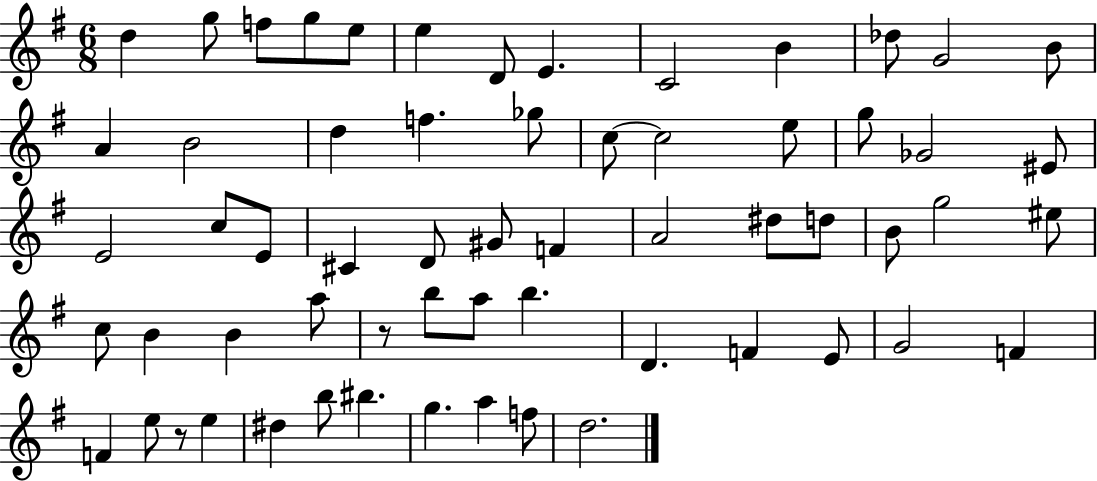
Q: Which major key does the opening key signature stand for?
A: G major